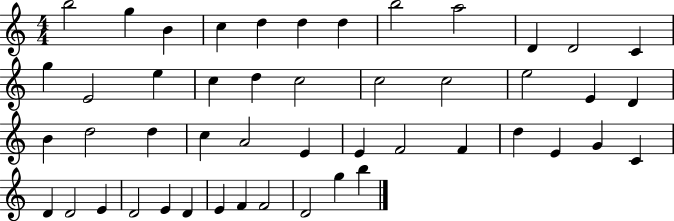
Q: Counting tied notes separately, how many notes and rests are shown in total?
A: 48